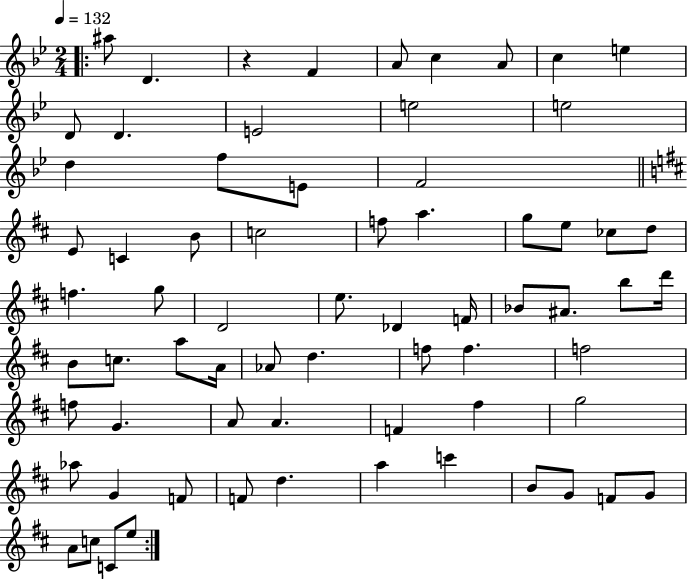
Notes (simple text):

A#5/e D4/q. R/q F4/q A4/e C5/q A4/e C5/q E5/q D4/e D4/q. E4/h E5/h E5/h D5/q F5/e E4/e F4/h E4/e C4/q B4/e C5/h F5/e A5/q. G5/e E5/e Cb5/e D5/e F5/q. G5/e D4/h E5/e. Db4/q F4/s Bb4/e A#4/e. B5/e D6/s B4/e C5/e. A5/e A4/s Ab4/e D5/q. F5/e F5/q. F5/h F5/e G4/q. A4/e A4/q. F4/q F#5/q G5/h Ab5/e G4/q F4/e F4/e D5/q. A5/q C6/q B4/e G4/e F4/e G4/e A4/e C5/e C4/e E5/e